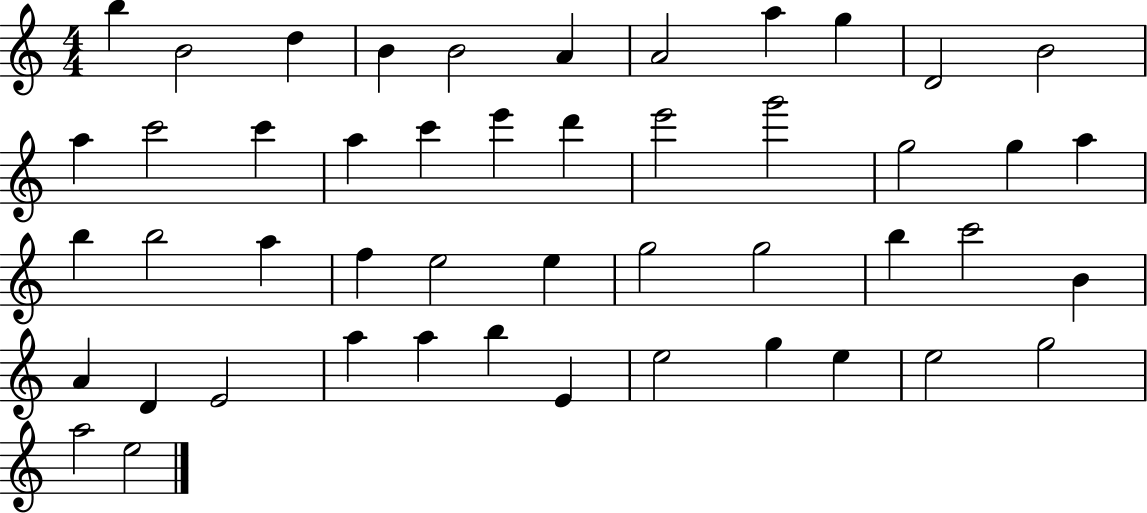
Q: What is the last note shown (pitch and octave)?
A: E5